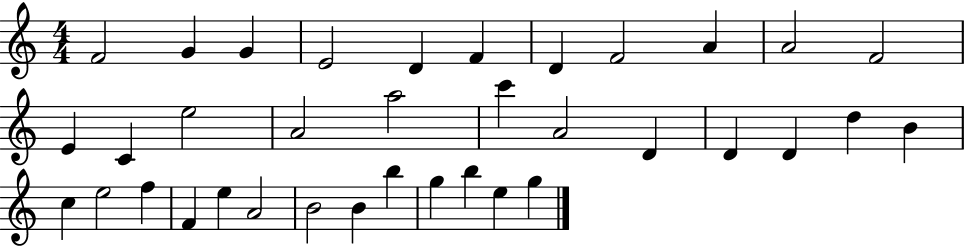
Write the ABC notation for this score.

X:1
T:
M:4/4
L:1/8
K:C
F4 G2 G2 | E4 D2 F2 | D2 F4 A2 | A4 F4 |
E2 C2 e4 | A4 a4 | c'2 A4 D2 | D2 D2 d2 B2 |
c2 e4 f2 | F2 e2 A4 | B4 B2 b2 | g2 b2 e2 g2 |]